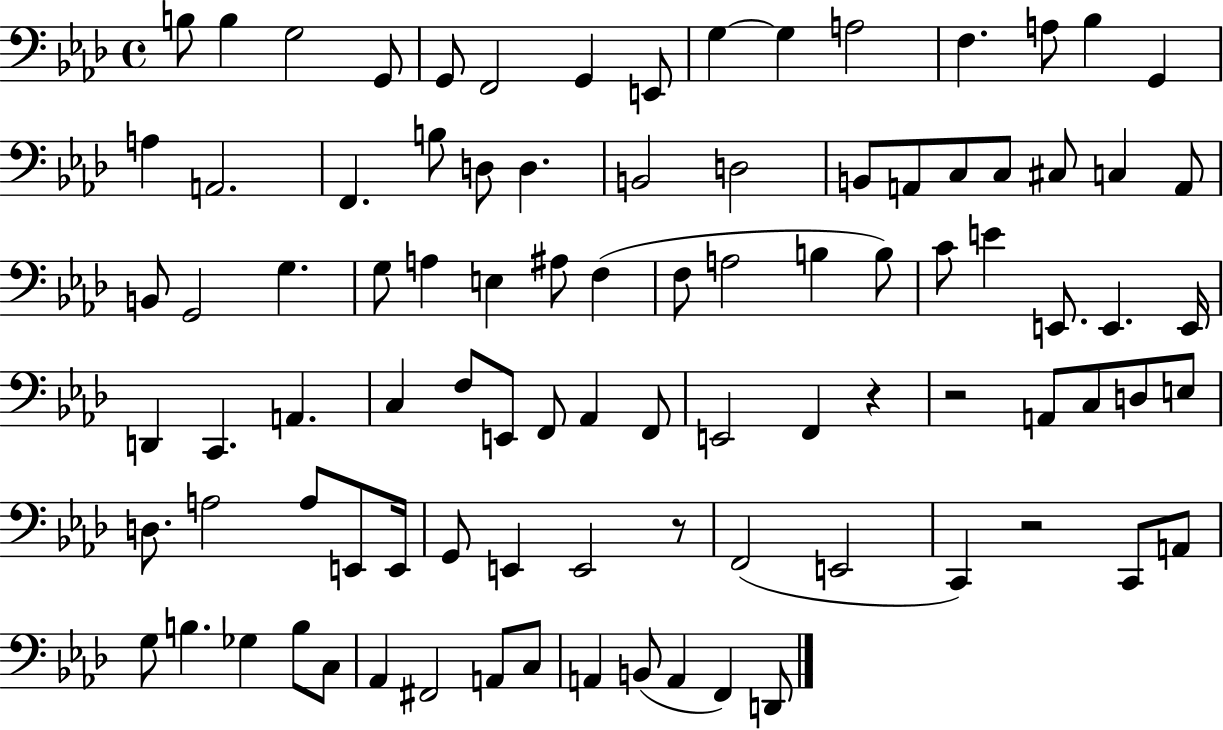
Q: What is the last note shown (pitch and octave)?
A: D2